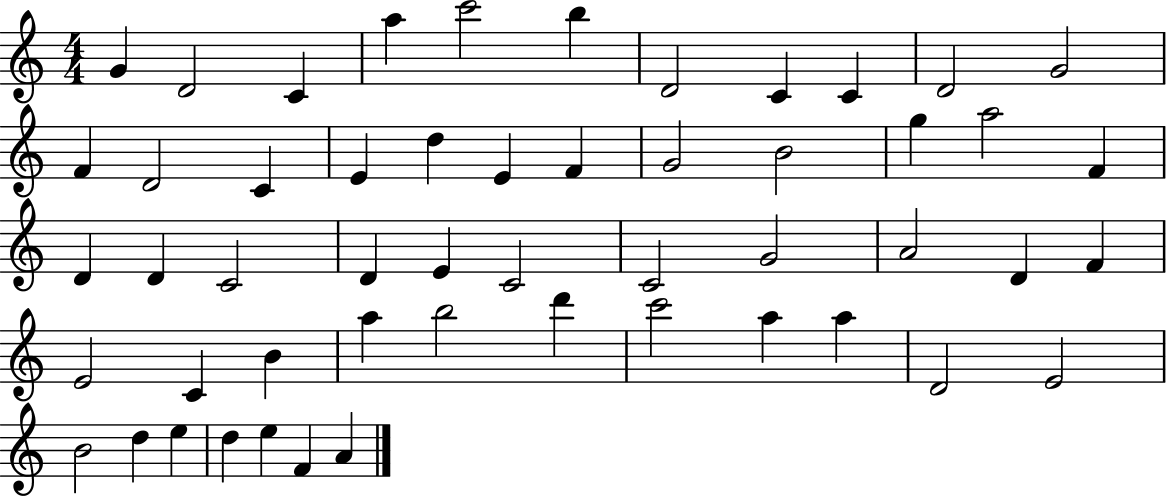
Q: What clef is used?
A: treble